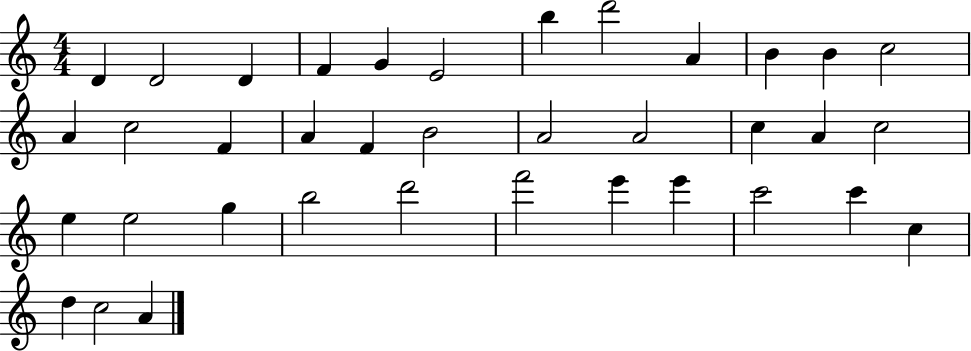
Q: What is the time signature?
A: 4/4